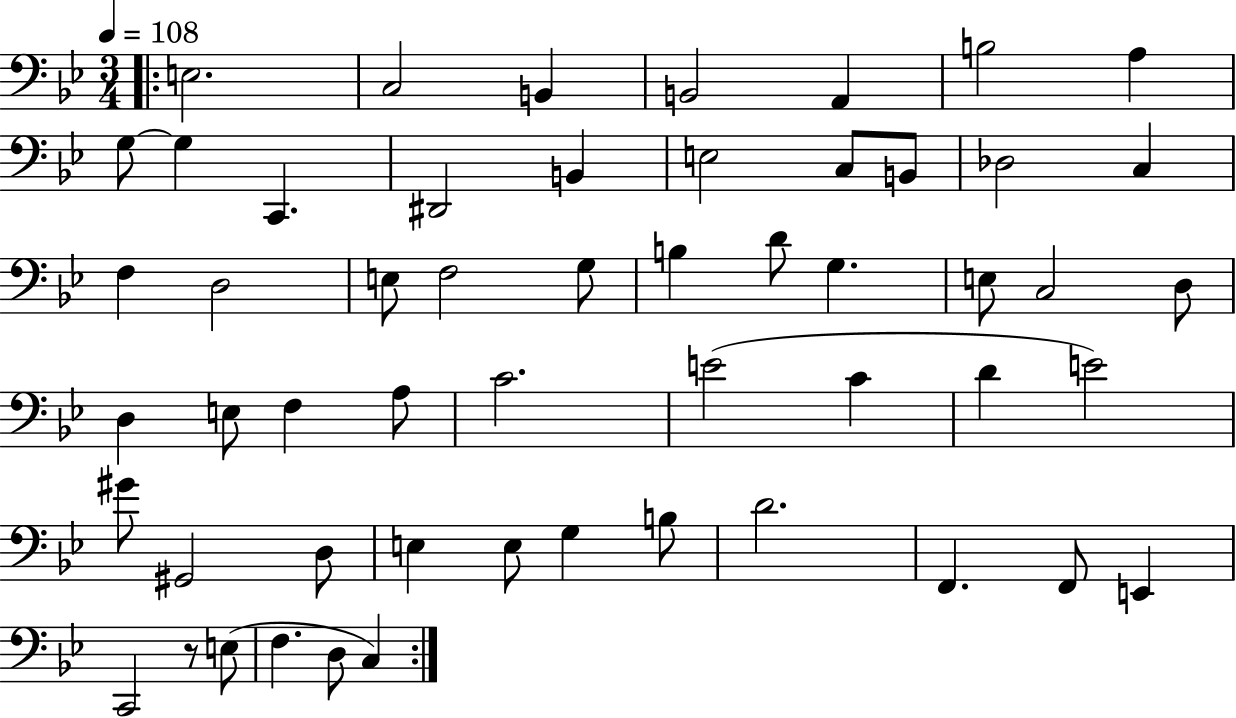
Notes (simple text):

E3/h. C3/h B2/q B2/h A2/q B3/h A3/q G3/e G3/q C2/q. D#2/h B2/q E3/h C3/e B2/e Db3/h C3/q F3/q D3/h E3/e F3/h G3/e B3/q D4/e G3/q. E3/e C3/h D3/e D3/q E3/e F3/q A3/e C4/h. E4/h C4/q D4/q E4/h G#4/e G#2/h D3/e E3/q E3/e G3/q B3/e D4/h. F2/q. F2/e E2/q C2/h R/e E3/e F3/q. D3/e C3/q